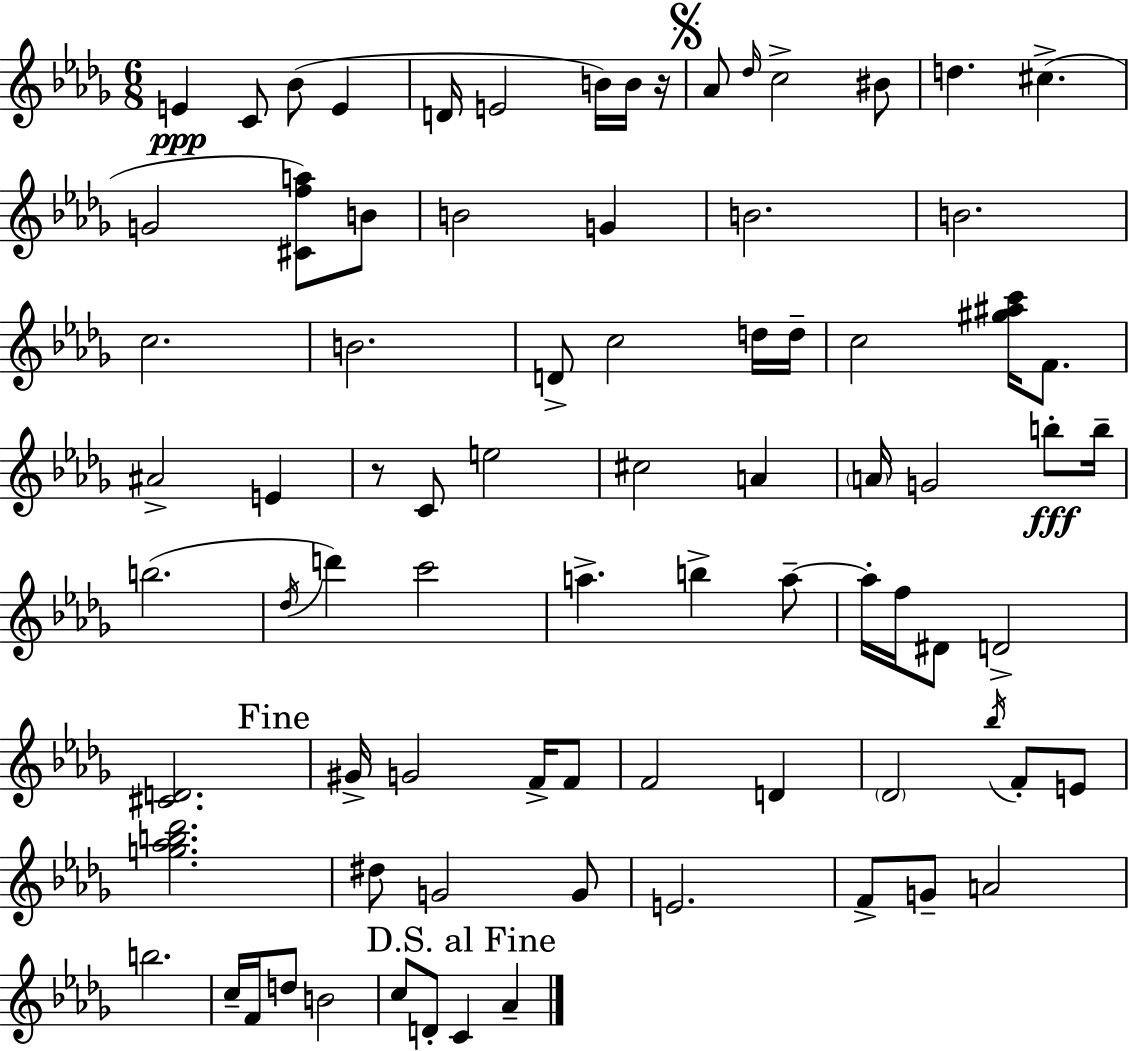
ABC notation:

X:1
T:
M:6/8
L:1/8
K:Bbm
!ppp!=E2 C (B =E2 | =D/2 =E4 =B/2) =B/2 z/2 !segno!| A {d/2} !accent!c4 ^B | =d3 (!accent!^c3 |
=G4 [^Cf=a]) =B | =B4 =G2 | =B6 | =B6 |
c6 | =B6 | !accent!=D c4 =d/2 !tenuto!=d/2 | c4 [^g^ac']/2 F3/2 |
!accent!^A4 =E2 | z C =e4 | ^c4 =A2 | =A/2 =G4 !fff!.=b !tenuto!=b/2 |
(=b6 | {/d/2} =d'2) c'4 | !accent!=a3 !accent!=b2 !tenuto!=a- | .=a/2 f/2 ^D !accent!=D4 |
[^C=D]6 "^Fine"| !accent!^G/2 =G4 !accent!F/2 F | F4 =D2 | D4 {/b/2} .F =E |
[=ga=bd']6 | ^d =G4 =G | =E6 | !accent!F !tenuto!=G =A4 |
=b6 | !tenuto!c/2 F/2 =d =B4 | c .=D C2 !tenuto!A2 "^D.S. al Fine"|]